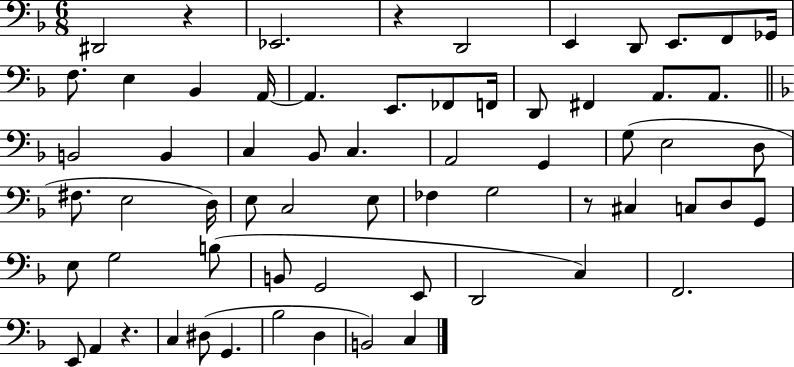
D#2/h R/q Eb2/h. R/q D2/h E2/q D2/e E2/e. F2/e Gb2/s F3/e. E3/q Bb2/q A2/s A2/q. E2/e. Fb2/e F2/s D2/e F#2/q A2/e. A2/e. B2/h B2/q C3/q Bb2/e C3/q. A2/h G2/q G3/e E3/h D3/e F#3/e. E3/h D3/s E3/e C3/h E3/e Fb3/q G3/h R/e C#3/q C3/e D3/e G2/e E3/e G3/h B3/e B2/e G2/h E2/e D2/h C3/q F2/h. E2/e A2/q R/q. C3/q D#3/e G2/q. Bb3/h D3/q B2/h C3/q